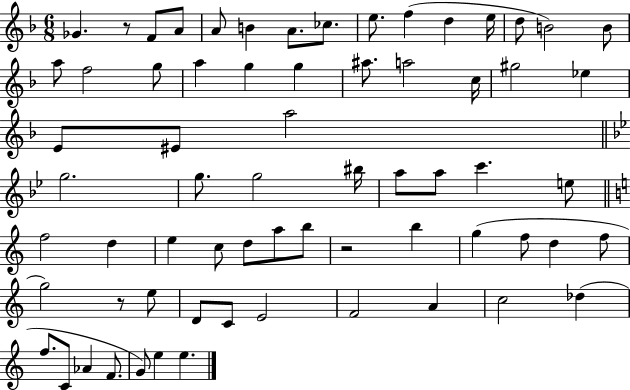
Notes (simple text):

Gb4/q. R/e F4/e A4/e A4/e B4/q A4/e. Cb5/e. E5/e. F5/q D5/q E5/s D5/e B4/h B4/e A5/e F5/h G5/e A5/q G5/q G5/q A#5/e. A5/h C5/s G#5/h Eb5/q E4/e E#4/e A5/h G5/h. G5/e. G5/h B#5/s A5/e A5/e C6/q. E5/e F5/h D5/q E5/q C5/e D5/e A5/e B5/e R/h B5/q G5/q F5/e D5/q F5/e G5/h R/e E5/e D4/e C4/e E4/h F4/h A4/q C5/h Db5/q F5/e. C4/e Ab4/q F4/e. G4/e E5/q E5/q.